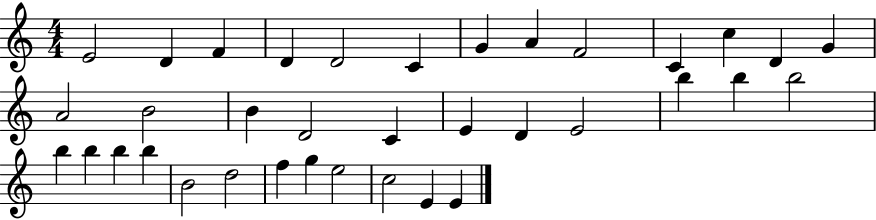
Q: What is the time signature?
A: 4/4